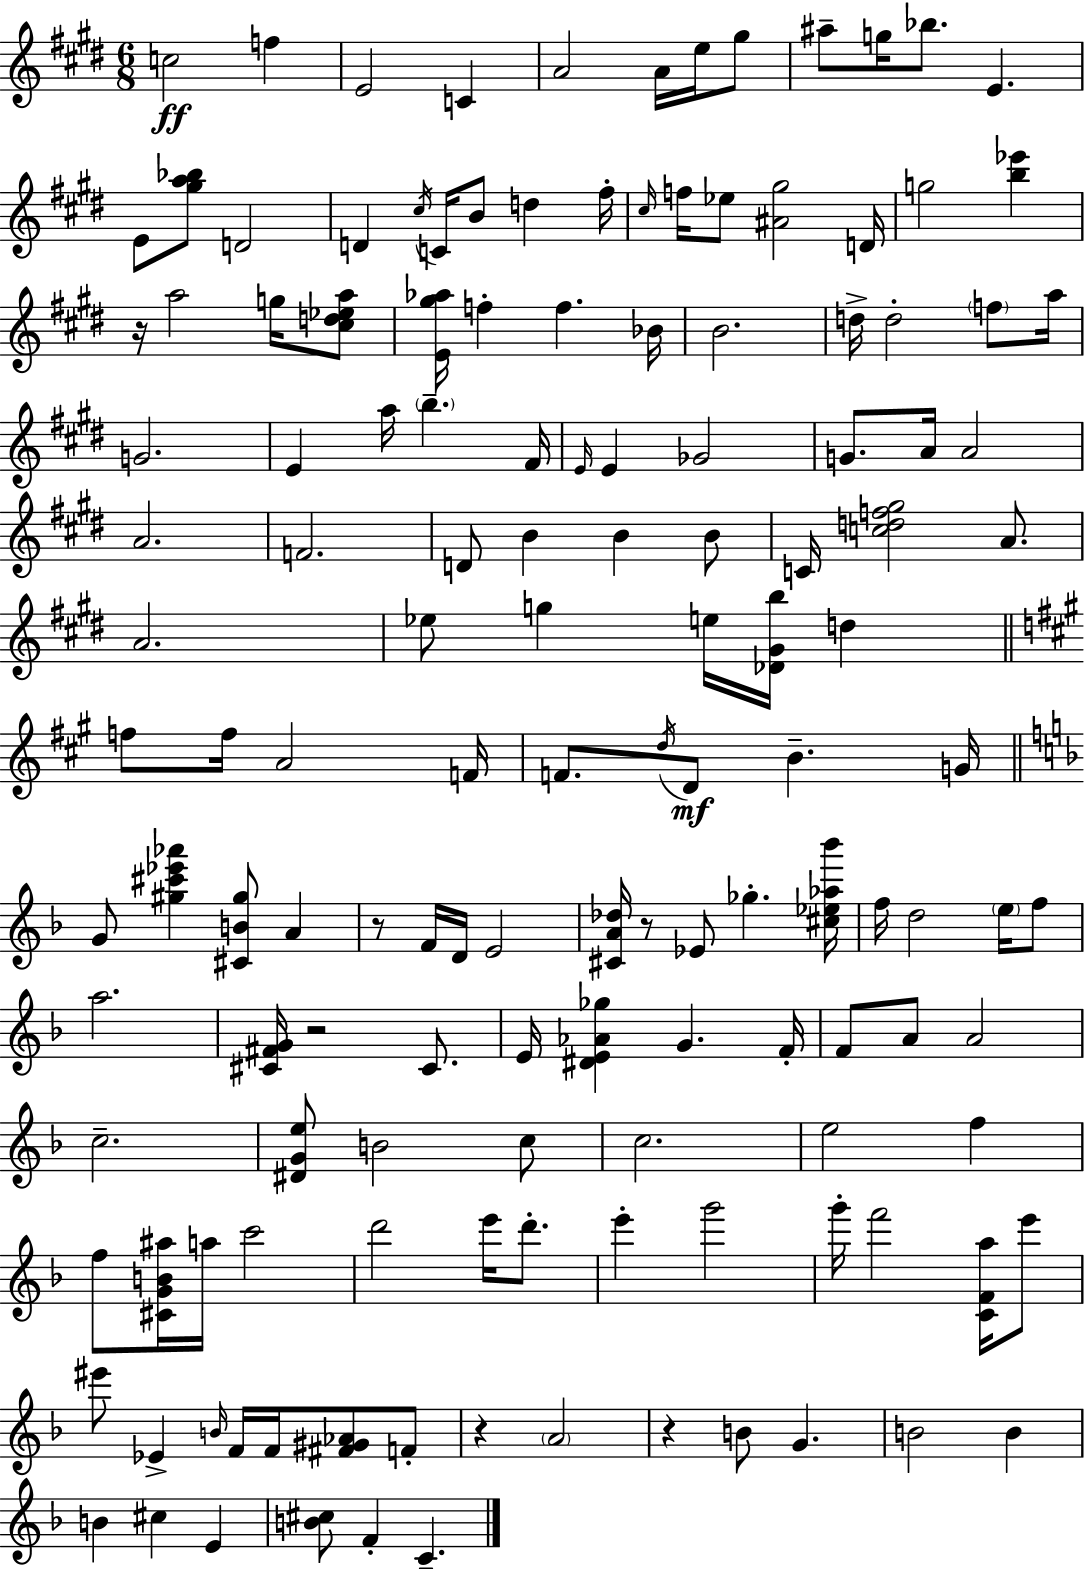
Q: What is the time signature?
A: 6/8